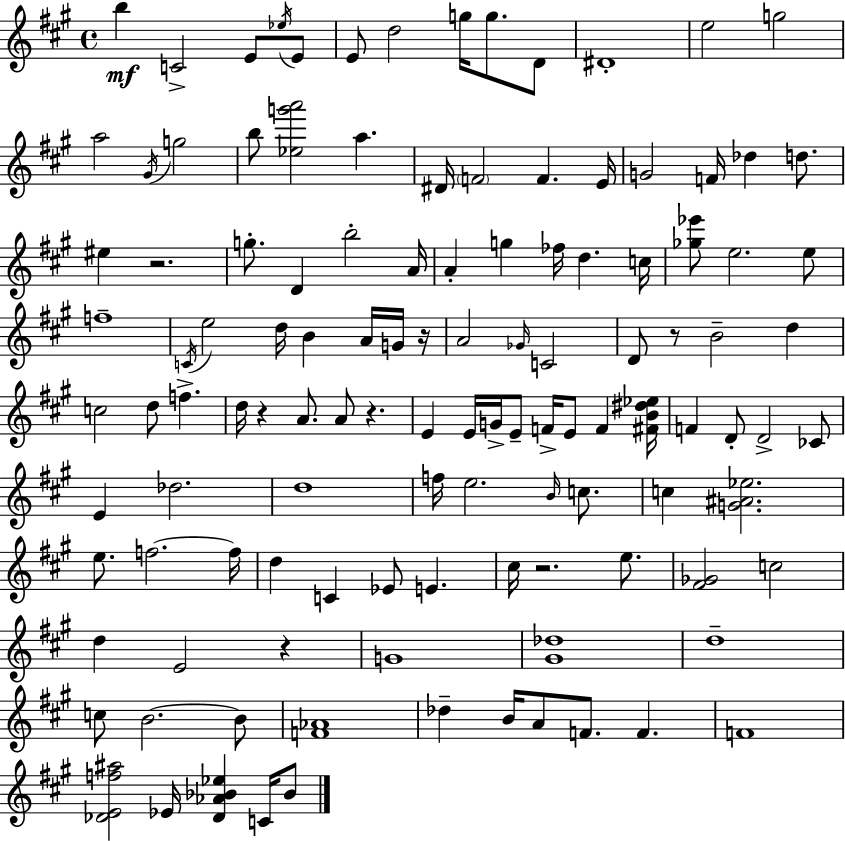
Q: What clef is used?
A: treble